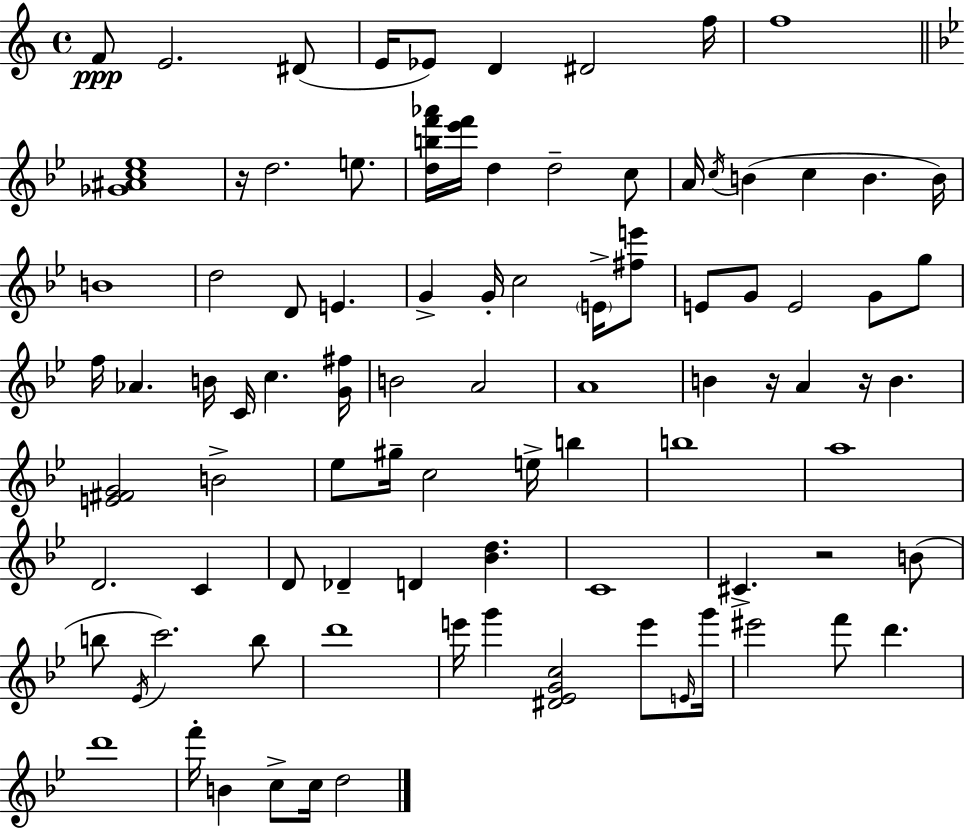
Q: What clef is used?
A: treble